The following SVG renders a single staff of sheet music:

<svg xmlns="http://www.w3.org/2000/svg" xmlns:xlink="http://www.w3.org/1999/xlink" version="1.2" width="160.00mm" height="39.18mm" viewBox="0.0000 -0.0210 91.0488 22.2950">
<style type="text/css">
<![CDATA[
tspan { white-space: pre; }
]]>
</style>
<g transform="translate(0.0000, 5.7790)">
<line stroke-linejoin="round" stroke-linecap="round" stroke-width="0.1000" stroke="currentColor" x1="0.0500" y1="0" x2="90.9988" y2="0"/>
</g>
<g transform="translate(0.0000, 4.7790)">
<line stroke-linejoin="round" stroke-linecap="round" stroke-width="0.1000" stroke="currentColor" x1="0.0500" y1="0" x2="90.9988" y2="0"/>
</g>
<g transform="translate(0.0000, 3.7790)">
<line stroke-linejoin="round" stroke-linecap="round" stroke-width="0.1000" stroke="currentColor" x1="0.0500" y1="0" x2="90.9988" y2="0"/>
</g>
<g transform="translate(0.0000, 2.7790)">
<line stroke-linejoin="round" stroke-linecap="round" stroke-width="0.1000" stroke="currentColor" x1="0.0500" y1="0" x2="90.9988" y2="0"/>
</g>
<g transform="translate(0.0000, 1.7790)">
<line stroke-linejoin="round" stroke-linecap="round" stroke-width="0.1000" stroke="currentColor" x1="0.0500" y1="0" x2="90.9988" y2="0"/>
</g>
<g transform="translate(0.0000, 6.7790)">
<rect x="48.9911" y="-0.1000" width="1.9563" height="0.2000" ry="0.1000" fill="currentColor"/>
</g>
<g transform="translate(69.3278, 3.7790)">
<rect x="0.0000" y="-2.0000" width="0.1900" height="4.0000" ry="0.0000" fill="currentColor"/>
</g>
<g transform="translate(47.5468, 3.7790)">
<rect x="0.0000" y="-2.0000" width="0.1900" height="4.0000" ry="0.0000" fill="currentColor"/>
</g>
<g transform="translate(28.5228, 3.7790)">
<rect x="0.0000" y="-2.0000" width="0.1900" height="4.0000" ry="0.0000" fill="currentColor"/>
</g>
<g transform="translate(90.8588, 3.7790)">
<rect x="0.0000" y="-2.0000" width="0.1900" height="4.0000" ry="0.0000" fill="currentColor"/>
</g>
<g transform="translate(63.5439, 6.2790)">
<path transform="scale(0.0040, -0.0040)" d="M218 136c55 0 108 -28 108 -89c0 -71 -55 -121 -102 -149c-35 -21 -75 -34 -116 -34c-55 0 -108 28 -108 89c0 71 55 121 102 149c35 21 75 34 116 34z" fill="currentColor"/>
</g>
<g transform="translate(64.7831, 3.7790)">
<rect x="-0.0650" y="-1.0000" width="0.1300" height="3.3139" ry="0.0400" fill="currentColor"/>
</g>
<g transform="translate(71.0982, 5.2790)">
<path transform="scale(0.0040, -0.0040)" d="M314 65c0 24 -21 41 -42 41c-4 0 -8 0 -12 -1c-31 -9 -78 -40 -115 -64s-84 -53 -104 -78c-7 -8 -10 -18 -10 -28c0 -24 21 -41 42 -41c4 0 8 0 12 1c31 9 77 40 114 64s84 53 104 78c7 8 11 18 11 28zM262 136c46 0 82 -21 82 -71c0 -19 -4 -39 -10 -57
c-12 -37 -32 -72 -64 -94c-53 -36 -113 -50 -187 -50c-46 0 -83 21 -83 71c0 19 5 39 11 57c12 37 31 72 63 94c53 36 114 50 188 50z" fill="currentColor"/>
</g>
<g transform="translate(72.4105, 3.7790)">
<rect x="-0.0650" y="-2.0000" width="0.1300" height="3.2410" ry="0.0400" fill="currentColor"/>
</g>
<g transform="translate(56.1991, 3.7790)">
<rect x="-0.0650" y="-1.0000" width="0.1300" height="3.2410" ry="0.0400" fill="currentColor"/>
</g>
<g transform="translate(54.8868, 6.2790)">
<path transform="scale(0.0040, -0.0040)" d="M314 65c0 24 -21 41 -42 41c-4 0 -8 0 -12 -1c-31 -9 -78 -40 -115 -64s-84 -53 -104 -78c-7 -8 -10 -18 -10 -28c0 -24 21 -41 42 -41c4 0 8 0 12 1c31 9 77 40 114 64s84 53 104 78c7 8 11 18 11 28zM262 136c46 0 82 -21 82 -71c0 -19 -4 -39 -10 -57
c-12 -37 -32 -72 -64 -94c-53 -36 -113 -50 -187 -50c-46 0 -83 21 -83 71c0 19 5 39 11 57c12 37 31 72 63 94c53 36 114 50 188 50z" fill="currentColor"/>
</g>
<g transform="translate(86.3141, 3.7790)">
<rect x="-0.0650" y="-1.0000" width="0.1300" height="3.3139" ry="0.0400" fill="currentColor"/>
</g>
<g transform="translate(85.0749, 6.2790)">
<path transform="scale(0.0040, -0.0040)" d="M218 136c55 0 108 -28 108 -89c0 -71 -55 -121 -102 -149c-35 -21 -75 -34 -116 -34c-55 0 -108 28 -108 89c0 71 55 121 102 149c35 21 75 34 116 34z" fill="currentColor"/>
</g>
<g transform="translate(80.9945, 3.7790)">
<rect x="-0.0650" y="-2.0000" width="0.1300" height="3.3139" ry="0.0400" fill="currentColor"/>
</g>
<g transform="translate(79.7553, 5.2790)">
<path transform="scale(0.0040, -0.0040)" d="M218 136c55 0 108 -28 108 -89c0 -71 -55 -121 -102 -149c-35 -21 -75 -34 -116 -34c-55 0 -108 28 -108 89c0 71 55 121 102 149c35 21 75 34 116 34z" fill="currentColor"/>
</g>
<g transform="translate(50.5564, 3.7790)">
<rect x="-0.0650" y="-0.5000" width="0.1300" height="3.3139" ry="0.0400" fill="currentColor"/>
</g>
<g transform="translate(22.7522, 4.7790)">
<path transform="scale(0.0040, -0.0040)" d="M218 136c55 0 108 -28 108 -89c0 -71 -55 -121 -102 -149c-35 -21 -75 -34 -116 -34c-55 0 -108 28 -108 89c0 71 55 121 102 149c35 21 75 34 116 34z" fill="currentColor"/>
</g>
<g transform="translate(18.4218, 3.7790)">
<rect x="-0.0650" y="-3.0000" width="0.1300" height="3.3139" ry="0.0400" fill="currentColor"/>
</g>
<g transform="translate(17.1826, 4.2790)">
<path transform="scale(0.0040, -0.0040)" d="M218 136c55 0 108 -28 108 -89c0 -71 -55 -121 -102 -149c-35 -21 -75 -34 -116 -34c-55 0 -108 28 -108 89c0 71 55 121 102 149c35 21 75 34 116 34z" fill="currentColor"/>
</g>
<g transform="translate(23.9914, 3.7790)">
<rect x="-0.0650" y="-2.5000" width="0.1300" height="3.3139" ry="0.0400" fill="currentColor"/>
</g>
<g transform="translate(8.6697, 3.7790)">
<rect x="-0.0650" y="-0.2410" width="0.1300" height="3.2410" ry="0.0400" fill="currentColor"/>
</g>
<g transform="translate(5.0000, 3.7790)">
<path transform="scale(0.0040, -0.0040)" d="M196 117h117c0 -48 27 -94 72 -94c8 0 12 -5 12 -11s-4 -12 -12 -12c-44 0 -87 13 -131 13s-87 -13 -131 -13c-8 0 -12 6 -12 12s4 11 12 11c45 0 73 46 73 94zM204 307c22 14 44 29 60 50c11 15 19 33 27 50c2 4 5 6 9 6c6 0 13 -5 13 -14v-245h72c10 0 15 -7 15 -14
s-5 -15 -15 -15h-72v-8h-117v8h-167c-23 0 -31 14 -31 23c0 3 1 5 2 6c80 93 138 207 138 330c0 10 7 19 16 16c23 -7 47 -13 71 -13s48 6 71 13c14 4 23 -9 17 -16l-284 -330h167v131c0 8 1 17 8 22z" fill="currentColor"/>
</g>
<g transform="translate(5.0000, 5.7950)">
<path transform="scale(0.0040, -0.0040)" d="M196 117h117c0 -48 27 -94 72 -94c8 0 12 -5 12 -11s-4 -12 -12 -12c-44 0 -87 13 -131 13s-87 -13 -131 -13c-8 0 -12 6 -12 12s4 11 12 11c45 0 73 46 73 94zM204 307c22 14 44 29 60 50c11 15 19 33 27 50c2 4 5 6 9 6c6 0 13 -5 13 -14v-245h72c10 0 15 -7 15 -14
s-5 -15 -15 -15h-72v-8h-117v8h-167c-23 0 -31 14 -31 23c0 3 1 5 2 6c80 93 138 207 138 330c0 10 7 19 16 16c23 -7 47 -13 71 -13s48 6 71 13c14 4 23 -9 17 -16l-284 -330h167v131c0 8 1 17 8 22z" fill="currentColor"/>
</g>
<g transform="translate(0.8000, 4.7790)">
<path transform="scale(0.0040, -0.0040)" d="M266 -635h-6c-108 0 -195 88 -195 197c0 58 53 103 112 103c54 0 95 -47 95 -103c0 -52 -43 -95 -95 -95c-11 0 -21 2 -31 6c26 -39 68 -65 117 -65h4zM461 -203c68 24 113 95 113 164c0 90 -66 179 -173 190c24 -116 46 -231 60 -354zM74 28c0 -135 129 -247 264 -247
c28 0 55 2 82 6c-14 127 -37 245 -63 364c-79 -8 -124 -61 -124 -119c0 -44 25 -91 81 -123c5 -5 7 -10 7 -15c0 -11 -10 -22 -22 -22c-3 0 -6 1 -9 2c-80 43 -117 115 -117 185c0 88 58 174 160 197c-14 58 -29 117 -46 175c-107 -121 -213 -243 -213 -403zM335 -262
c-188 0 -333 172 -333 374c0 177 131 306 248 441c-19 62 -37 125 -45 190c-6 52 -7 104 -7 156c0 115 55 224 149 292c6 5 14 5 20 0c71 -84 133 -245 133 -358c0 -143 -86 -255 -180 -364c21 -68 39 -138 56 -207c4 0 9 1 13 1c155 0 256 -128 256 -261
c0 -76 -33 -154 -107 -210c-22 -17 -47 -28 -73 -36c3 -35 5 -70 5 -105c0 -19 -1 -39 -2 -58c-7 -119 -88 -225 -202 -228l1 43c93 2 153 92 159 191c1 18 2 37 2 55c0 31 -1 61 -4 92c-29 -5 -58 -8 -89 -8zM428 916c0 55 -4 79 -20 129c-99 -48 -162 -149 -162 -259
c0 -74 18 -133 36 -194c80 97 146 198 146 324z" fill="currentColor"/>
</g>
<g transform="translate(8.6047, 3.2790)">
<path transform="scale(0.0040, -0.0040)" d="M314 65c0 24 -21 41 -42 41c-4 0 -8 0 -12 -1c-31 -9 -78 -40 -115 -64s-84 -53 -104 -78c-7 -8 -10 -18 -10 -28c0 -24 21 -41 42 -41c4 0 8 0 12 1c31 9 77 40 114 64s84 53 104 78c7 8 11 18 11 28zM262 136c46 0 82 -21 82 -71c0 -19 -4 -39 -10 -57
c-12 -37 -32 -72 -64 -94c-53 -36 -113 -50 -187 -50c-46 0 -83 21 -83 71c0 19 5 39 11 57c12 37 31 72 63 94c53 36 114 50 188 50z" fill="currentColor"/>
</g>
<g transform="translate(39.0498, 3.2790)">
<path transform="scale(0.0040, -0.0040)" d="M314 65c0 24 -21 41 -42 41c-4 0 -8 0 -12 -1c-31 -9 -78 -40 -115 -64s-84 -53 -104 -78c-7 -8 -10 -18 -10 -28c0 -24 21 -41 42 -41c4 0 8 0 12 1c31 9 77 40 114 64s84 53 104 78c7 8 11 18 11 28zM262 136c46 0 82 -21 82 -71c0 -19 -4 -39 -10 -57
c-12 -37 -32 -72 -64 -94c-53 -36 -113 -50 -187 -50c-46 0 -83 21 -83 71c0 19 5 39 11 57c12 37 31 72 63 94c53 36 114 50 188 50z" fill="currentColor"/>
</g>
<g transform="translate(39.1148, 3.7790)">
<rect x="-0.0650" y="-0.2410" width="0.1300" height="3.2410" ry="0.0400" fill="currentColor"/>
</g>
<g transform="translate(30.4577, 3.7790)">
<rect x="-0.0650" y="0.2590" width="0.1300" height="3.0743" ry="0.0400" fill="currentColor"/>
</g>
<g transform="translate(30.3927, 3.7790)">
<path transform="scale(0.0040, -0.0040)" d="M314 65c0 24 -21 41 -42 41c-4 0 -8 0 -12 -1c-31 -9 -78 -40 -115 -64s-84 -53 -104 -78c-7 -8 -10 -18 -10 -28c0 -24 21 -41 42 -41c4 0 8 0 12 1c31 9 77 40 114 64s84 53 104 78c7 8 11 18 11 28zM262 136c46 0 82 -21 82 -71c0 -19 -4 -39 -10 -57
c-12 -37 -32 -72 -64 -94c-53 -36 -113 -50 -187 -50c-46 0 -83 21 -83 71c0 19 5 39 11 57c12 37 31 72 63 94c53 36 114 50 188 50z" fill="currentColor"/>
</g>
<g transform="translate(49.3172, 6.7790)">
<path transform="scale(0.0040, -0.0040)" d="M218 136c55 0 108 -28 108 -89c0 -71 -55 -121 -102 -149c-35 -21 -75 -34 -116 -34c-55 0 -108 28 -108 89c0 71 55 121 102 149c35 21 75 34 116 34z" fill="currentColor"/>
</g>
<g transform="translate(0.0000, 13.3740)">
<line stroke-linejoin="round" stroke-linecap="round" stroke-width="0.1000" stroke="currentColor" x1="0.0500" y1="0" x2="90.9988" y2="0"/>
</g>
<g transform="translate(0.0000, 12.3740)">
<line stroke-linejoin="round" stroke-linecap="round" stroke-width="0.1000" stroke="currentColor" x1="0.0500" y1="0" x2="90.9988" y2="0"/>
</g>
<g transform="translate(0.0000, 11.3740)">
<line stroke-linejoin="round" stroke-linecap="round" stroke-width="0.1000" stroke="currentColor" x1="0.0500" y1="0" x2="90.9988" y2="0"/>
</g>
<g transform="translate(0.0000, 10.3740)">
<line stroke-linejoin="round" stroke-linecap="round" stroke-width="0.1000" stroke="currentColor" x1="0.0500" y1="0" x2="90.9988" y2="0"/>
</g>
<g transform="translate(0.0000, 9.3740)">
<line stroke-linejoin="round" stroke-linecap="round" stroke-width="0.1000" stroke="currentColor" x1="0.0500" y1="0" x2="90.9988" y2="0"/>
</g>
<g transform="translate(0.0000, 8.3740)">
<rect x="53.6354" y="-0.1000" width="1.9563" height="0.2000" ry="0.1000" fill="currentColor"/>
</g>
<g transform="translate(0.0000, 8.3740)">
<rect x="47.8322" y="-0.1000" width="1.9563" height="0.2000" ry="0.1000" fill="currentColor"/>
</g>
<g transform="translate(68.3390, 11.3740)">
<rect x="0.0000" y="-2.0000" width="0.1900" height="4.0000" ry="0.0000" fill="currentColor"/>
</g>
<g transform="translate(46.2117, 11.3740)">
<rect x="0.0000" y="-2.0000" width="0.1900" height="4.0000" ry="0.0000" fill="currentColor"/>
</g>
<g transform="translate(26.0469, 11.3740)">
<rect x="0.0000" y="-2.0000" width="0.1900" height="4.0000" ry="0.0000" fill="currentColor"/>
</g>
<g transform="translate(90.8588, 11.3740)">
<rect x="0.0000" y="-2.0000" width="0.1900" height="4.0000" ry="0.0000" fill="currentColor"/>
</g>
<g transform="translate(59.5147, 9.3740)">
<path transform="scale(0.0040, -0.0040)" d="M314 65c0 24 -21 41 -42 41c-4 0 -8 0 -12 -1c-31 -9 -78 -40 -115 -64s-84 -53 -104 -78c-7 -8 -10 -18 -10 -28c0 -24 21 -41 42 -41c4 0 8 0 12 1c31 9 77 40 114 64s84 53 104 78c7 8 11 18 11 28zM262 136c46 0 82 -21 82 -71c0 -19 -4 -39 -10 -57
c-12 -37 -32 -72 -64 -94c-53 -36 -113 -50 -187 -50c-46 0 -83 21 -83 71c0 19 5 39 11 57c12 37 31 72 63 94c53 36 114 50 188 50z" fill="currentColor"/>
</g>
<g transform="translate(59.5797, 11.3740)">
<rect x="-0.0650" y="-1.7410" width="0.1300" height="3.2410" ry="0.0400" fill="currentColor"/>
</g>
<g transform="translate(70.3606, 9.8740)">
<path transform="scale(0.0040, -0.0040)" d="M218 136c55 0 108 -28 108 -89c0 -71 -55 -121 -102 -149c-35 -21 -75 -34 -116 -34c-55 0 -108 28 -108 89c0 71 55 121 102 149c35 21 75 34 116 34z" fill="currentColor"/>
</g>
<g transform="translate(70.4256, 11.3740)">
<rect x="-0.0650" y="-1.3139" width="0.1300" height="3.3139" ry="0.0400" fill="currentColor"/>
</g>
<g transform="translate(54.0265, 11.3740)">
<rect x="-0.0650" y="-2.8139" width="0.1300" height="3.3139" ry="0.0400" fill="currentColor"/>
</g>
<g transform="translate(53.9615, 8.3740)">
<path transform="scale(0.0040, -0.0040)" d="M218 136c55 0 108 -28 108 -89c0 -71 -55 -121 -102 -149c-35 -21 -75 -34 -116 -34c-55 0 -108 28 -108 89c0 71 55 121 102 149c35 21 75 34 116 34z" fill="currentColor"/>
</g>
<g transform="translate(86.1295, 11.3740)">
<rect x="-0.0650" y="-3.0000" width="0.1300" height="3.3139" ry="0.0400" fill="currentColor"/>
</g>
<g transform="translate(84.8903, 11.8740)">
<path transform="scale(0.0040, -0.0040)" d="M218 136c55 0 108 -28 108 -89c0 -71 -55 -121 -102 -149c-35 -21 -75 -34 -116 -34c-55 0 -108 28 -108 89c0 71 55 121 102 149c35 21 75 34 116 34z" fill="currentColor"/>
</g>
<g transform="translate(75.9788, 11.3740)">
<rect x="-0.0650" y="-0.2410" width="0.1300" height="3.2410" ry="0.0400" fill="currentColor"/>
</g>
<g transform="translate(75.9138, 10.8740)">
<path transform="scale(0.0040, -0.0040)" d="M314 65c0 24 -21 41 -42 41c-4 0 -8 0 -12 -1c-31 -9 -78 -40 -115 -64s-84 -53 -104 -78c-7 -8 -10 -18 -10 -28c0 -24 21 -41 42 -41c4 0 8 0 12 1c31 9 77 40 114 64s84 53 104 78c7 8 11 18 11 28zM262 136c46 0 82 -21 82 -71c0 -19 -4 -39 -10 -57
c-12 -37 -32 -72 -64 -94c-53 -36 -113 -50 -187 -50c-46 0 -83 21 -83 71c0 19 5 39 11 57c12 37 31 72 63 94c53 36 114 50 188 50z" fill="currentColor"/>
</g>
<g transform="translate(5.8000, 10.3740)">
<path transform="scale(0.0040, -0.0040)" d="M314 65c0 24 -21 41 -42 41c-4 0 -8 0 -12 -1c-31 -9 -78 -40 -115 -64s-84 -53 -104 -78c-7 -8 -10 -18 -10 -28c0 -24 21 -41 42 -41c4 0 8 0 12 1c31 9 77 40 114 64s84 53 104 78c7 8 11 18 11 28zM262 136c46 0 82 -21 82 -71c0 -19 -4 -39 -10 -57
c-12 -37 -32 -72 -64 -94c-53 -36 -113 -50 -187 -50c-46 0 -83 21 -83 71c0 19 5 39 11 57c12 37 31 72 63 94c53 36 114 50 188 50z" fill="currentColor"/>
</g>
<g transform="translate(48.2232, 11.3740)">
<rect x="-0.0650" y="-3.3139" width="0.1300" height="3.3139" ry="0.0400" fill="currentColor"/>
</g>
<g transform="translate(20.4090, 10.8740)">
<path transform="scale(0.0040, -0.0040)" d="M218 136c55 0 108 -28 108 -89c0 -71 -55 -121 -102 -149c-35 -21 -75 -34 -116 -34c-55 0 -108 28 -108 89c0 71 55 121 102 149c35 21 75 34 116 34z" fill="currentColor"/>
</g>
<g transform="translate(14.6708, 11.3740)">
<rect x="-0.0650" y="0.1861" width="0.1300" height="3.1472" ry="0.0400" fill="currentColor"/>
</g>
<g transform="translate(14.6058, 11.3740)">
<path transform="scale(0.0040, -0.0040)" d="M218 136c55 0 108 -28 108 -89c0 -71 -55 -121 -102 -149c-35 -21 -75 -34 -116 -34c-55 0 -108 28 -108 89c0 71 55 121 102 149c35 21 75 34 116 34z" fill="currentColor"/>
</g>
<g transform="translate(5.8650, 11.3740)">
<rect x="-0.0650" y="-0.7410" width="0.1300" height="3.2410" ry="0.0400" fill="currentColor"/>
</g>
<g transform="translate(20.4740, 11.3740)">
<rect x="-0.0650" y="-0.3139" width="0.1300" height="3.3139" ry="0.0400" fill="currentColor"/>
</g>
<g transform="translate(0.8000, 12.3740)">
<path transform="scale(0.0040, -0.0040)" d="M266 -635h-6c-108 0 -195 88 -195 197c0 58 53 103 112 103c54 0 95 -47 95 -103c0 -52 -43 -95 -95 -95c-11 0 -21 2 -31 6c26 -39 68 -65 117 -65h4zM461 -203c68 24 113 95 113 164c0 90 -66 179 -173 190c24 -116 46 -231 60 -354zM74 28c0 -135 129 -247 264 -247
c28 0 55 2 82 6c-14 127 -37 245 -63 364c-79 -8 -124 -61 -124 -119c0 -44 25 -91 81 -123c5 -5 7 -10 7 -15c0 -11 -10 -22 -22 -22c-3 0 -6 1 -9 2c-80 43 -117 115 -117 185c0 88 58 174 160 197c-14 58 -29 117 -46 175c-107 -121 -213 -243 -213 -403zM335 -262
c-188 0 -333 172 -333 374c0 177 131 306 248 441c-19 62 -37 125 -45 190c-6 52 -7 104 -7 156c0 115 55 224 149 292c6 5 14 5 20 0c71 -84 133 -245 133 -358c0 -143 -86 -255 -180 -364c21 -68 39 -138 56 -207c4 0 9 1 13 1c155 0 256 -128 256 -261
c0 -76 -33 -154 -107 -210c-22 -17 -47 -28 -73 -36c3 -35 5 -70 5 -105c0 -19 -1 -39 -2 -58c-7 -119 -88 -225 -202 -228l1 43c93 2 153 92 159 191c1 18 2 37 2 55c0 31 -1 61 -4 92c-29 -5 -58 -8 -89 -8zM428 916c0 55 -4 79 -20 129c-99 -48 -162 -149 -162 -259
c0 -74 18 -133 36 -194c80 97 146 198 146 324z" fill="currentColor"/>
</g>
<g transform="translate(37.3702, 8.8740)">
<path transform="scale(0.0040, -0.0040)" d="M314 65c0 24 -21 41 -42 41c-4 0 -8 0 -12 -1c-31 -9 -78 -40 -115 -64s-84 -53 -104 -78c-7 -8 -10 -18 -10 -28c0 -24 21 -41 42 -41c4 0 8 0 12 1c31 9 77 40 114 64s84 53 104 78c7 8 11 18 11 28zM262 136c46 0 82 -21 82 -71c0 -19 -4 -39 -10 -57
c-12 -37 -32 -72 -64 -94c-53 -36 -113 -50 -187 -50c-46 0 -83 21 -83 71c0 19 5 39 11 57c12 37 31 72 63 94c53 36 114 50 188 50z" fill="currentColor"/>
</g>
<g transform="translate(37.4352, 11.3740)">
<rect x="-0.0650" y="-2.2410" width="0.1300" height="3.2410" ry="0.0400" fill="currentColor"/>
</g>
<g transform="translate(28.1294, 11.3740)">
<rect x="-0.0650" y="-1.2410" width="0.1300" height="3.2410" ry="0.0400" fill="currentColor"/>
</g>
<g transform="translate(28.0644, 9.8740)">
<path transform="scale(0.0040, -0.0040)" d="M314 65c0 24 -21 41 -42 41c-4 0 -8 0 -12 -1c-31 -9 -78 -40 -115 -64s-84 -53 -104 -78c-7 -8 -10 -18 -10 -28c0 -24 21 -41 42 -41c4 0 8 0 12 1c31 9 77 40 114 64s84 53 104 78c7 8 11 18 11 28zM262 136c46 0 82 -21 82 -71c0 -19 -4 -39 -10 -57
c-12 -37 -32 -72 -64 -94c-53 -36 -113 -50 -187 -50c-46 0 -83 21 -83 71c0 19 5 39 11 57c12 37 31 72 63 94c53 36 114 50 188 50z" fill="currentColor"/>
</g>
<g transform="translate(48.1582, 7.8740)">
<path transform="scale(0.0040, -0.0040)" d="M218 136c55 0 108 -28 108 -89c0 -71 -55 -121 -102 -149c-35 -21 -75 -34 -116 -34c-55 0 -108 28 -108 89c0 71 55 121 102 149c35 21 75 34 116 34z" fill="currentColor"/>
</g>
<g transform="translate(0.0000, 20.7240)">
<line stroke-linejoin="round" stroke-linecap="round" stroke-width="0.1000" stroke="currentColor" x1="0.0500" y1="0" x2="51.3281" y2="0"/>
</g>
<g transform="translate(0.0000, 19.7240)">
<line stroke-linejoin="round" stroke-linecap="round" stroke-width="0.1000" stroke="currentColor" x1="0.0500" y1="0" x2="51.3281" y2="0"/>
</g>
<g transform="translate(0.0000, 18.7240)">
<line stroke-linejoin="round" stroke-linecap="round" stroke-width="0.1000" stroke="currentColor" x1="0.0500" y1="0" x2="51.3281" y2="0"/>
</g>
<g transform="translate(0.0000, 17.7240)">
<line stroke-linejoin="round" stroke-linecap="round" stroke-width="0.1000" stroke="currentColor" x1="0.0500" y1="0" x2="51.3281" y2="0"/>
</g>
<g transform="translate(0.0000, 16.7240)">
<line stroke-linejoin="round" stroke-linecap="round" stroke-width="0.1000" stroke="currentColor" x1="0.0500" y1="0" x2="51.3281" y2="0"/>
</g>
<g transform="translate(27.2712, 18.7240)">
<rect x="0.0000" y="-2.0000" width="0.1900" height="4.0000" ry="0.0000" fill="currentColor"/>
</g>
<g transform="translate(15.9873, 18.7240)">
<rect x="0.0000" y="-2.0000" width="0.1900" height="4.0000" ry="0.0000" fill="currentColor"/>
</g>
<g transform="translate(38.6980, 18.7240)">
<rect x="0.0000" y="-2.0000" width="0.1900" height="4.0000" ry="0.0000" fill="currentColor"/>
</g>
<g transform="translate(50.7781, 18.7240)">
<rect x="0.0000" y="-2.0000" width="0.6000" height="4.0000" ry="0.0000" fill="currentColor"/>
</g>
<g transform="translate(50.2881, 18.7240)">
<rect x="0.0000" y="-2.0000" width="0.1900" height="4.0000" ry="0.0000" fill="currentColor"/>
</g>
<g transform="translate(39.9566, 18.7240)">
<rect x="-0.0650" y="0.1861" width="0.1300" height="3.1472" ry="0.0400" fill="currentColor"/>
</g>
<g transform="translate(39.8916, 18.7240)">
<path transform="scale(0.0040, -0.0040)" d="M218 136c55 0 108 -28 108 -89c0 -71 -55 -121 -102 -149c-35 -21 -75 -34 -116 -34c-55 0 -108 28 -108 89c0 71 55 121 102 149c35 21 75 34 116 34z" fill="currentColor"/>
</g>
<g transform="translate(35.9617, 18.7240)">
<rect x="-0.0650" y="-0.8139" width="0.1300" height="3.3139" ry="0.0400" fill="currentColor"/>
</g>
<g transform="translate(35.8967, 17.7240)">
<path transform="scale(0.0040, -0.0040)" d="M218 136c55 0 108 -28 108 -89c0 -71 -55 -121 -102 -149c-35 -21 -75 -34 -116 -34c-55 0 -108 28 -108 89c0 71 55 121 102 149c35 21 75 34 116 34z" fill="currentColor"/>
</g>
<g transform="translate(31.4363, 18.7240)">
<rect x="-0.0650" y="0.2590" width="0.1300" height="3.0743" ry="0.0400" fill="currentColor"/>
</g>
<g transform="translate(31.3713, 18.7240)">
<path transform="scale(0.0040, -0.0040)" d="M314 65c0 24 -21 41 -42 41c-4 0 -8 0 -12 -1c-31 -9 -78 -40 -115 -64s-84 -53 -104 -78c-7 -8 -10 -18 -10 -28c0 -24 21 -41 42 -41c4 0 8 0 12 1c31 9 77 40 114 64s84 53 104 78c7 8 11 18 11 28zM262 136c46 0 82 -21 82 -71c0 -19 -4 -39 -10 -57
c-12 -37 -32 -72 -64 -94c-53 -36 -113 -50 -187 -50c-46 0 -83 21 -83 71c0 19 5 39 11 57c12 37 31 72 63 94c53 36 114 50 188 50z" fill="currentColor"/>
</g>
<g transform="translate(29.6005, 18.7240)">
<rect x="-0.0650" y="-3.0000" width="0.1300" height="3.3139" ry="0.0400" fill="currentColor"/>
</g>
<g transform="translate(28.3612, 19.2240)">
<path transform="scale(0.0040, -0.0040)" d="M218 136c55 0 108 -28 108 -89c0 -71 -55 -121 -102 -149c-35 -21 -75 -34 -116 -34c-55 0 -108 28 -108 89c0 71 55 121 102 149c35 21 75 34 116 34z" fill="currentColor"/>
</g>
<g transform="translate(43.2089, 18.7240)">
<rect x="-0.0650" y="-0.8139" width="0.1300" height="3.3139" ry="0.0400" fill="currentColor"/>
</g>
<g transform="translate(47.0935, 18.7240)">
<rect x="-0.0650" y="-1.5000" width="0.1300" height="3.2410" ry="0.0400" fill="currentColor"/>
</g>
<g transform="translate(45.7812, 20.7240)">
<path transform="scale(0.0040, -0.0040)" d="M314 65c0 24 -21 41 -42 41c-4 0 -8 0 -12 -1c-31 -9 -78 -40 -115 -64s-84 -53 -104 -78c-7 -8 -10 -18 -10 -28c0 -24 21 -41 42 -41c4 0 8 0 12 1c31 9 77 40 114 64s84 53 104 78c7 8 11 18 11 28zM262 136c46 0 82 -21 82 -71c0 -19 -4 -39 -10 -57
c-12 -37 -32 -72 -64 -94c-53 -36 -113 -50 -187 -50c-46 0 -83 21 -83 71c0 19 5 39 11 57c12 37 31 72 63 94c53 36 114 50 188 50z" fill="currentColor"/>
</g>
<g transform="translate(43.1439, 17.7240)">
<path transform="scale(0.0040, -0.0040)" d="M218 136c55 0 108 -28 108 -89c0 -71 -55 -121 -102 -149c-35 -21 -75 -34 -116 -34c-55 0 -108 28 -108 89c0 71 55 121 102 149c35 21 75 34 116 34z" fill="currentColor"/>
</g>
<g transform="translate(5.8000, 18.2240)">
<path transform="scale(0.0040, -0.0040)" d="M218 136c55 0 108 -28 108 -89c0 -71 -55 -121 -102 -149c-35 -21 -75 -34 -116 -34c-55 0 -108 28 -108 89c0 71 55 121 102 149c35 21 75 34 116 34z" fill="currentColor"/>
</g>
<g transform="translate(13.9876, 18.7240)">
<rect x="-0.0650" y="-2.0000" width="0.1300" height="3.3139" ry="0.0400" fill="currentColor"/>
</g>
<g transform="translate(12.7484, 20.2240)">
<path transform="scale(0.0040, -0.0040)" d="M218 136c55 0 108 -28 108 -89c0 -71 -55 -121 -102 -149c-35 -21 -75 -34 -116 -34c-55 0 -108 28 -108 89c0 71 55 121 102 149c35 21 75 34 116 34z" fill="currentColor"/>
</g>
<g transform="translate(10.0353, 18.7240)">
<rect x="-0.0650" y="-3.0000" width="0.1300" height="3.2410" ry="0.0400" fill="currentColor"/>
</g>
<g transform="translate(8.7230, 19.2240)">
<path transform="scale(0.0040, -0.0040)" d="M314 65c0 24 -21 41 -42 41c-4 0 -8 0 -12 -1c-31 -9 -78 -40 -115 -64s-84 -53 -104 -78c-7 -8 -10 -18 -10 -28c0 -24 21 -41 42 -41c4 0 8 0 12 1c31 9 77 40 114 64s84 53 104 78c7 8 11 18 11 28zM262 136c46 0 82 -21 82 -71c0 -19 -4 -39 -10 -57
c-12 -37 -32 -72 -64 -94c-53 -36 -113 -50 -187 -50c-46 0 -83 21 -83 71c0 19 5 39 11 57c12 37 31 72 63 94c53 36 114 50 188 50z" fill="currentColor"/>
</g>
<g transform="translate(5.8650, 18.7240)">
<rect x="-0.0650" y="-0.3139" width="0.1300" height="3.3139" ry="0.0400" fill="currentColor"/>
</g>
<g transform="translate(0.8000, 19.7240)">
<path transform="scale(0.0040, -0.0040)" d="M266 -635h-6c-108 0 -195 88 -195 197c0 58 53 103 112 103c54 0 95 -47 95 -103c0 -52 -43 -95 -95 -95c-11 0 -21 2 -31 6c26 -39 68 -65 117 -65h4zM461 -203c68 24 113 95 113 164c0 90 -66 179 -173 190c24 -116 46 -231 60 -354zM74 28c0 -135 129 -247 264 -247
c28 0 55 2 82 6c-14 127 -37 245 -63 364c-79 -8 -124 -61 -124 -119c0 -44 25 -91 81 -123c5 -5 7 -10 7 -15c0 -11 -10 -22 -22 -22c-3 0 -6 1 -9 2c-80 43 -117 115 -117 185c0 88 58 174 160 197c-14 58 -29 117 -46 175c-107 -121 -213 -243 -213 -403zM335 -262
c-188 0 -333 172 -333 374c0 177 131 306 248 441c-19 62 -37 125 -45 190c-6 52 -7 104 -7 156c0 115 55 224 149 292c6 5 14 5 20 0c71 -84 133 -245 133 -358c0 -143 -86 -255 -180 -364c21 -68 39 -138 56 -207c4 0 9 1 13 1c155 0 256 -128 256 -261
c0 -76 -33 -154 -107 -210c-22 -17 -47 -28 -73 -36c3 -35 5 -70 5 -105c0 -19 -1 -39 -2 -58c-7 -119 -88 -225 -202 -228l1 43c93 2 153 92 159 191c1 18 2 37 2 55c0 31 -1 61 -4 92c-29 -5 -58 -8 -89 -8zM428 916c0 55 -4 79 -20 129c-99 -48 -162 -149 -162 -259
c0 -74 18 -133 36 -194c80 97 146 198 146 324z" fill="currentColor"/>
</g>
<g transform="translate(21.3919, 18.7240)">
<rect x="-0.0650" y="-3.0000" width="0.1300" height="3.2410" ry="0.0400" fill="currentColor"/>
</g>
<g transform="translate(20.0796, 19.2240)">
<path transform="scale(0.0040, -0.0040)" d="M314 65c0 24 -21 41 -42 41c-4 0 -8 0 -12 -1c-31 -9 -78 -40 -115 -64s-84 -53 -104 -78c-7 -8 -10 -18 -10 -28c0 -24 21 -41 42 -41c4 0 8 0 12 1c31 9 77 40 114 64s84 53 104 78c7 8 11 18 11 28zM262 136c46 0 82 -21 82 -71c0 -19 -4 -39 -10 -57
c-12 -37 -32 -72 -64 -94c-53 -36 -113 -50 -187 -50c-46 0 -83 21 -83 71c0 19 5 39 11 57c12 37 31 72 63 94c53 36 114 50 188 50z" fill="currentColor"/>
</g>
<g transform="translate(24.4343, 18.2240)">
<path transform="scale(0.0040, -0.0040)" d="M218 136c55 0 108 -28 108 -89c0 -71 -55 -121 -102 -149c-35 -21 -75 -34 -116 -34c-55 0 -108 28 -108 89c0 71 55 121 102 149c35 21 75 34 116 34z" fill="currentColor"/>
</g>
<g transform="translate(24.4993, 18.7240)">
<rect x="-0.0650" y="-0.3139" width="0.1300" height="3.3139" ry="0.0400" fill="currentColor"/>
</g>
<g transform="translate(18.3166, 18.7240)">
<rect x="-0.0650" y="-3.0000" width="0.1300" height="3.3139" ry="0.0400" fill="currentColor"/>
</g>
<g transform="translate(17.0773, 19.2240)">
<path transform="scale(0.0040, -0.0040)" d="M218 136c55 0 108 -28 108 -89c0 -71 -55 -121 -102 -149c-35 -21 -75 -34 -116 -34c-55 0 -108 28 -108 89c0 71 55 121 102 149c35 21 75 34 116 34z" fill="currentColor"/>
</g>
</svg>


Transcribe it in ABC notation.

X:1
T:
M:4/4
L:1/8
K:C
c4 A2 G2 | B4 c4 | C2 D4 D2 | F4 F2 D2 |
d4 B2 c2 | e4 g4 | b2 a2 f4 | e2 c4 A2 |
c2 A4 F2 | A2 A4 c2 | A2 B4 d2 | B2 d2 E4 |]